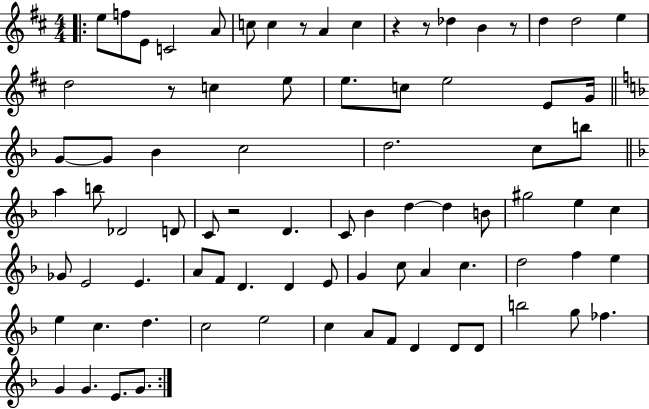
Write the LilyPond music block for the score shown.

{
  \clef treble
  \numericTimeSignature
  \time 4/4
  \key d \major
  \repeat volta 2 { \bar ".|:" e''8 f''8 e'8 c'2 a'8 | c''8 c''4 r8 a'4 c''4 | r4 r8 des''4 b'4 r8 | d''4 d''2 e''4 | \break d''2 r8 c''4 e''8 | e''8. c''8 e''2 e'8 g'16 | \bar "||" \break \key f \major g'8~ g'8 bes'4 c''2 | d''2. c''8 b''8 | \bar "||" \break \key f \major a''4 b''8 des'2 d'8 | c'8 r2 d'4. | c'8 bes'4 d''4~ d''4 b'8 | gis''2 e''4 c''4 | \break ges'8 e'2 e'4. | a'8 f'8 d'4. d'4 e'8 | g'4 c''8 a'4 c''4. | d''2 f''4 e''4 | \break e''4 c''4. d''4. | c''2 e''2 | c''4 a'8 f'8 d'4 d'8 d'8 | b''2 g''8 fes''4. | \break g'4 g'4. e'8. g'8. | }
}